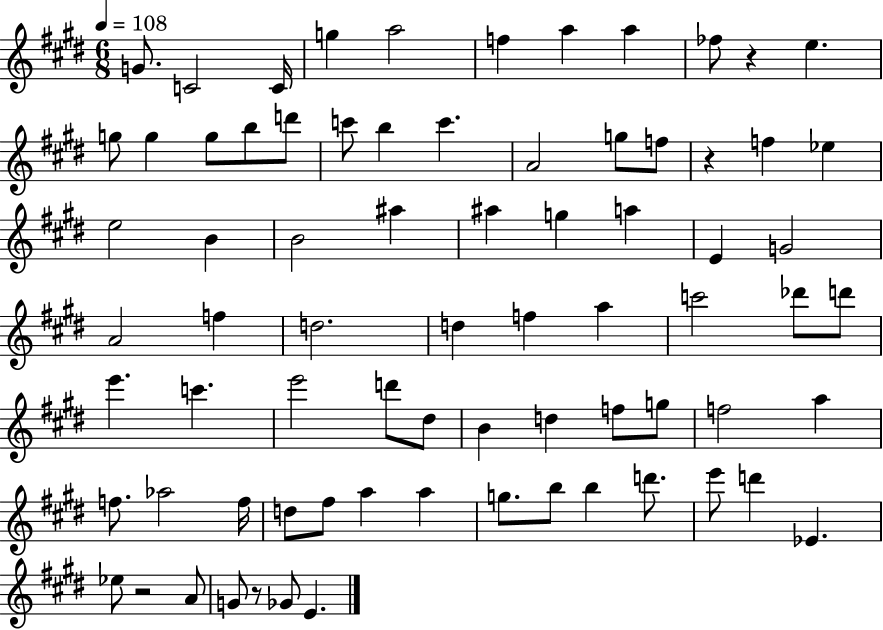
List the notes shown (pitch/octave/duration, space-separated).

G4/e. C4/h C4/s G5/q A5/h F5/q A5/q A5/q Fb5/e R/q E5/q. G5/e G5/q G5/e B5/e D6/e C6/e B5/q C6/q. A4/h G5/e F5/e R/q F5/q Eb5/q E5/h B4/q B4/h A#5/q A#5/q G5/q A5/q E4/q G4/h A4/h F5/q D5/h. D5/q F5/q A5/q C6/h Db6/e D6/e E6/q. C6/q. E6/h D6/e D#5/e B4/q D5/q F5/e G5/e F5/h A5/q F5/e. Ab5/h F5/s D5/e F#5/e A5/q A5/q G5/e. B5/e B5/q D6/e. E6/e D6/q Eb4/q. Eb5/e R/h A4/e G4/e R/e Gb4/e E4/q.